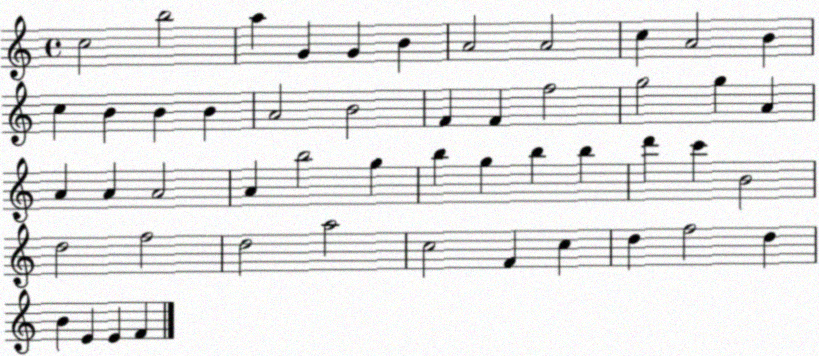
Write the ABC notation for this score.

X:1
T:
M:C
L:1/8
K:C
c4 b4 | a2 G2 G2 B2 | A4 A4 | c2 A4 B2 |
c2 B2 B2 B2 | A4 B4 | F2 F2 f4 | g4 g2 A2 |
A2 A2 A4 | A2 b4 g2 | b2 g2 b2 b2 | d'2 c'2 B4 |
d4 f4 | d4 a4 | c4 F2 c2 | d2 f4 d2 |
B2 E2 E2 F2 |]